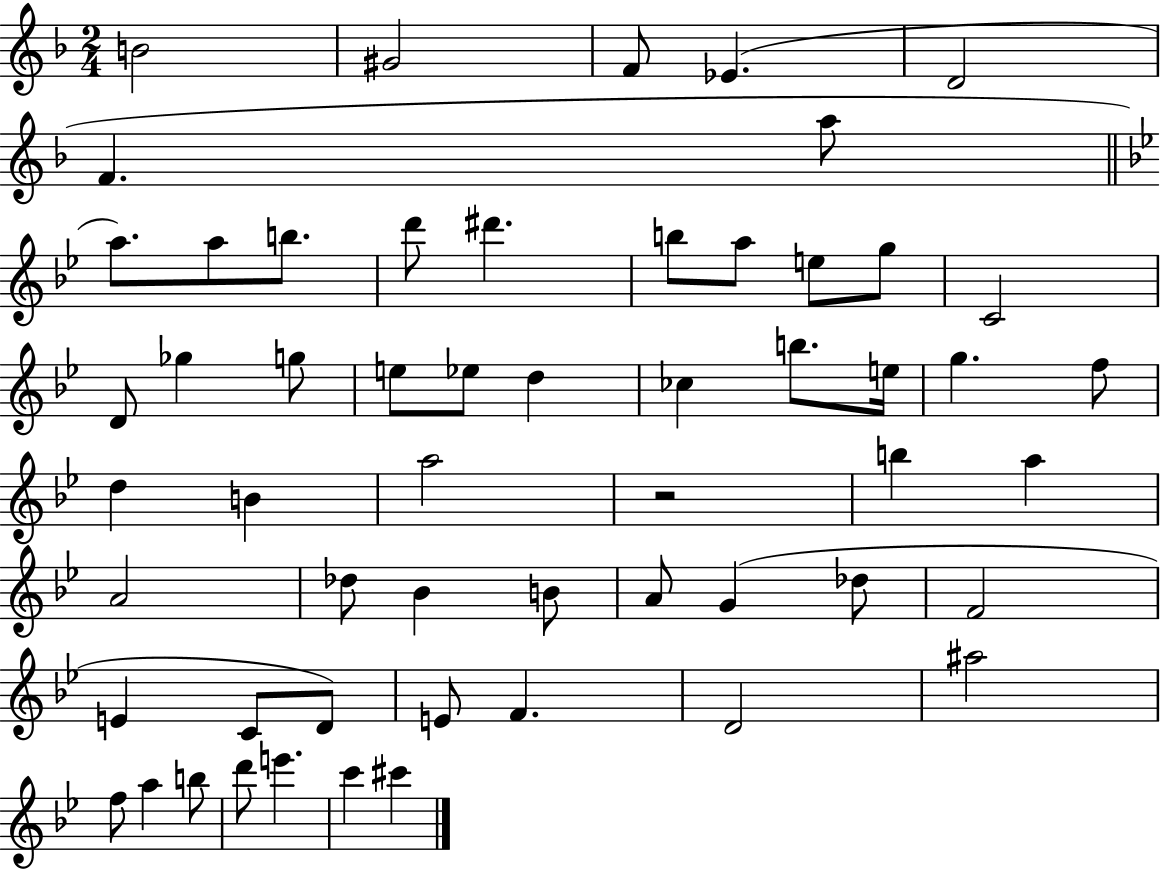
{
  \clef treble
  \numericTimeSignature
  \time 2/4
  \key f \major
  b'2 | gis'2 | f'8 ees'4.( | d'2 | \break f'4. a''8 | \bar "||" \break \key g \minor a''8.) a''8 b''8. | d'''8 dis'''4. | b''8 a''8 e''8 g''8 | c'2 | \break d'8 ges''4 g''8 | e''8 ees''8 d''4 | ces''4 b''8. e''16 | g''4. f''8 | \break d''4 b'4 | a''2 | r2 | b''4 a''4 | \break a'2 | des''8 bes'4 b'8 | a'8 g'4( des''8 | f'2 | \break e'4 c'8 d'8) | e'8 f'4. | d'2 | ais''2 | \break f''8 a''4 b''8 | d'''8 e'''4. | c'''4 cis'''4 | \bar "|."
}